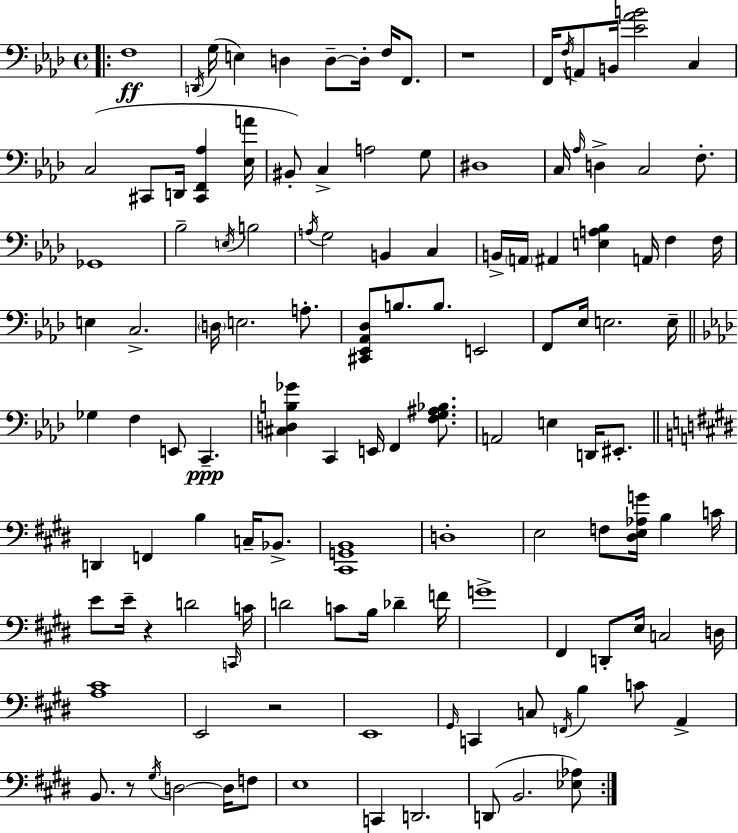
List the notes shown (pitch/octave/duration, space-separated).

F3/w {D2/s} G3/s E3/q D3/q D3/e D3/s F3/s F2/e. R/w F2/s {F3/s} A2/e B2/s [Eb4,Ab4,B4]/h C3/q C3/h C#2/e D2/s [C#2,F2,Ab3]/q [Eb3,A4]/s B#2/e C3/q A3/h G3/e D#3/w C3/s {Ab3/s} D3/q C3/h F3/e. Gb2/w Bb3/h {E3/s} B3/h {A3/s} G3/h B2/q C3/q B2/s A2/s A#2/q [E3,A3,Bb3]/q A2/s F3/q F3/s E3/q C3/h. D3/s E3/h. A3/e. [C#2,Eb2,Ab2,Db3]/e B3/e. B3/e. E2/h F2/e Eb3/s E3/h. E3/s Gb3/q F3/q E2/e C2/q. [C#3,D3,B3,Gb4]/q C2/q E2/s F2/q [F3,G3,A#3,Bb3]/e. A2/h E3/q D2/s E#2/e. D2/q F2/q B3/q C3/s Bb2/e. [C#2,G2,B2]/w D3/w E3/h F3/e [D#3,E3,Ab3,G4]/s B3/q C4/s E4/e E4/s R/q D4/h {C2/s} C4/s D4/h C4/e B3/s Db4/q F4/s G4/w F#2/q D2/e E3/s C3/h D3/s [A3,C#4]/w E2/h R/h E2/w {G#2/s} C2/q C3/e {F2/s} B3/q C4/e A2/q B2/e. R/e {G#3/s} D3/h D3/s F3/e E3/w C2/q D2/h. D2/e B2/h. [Eb3,Ab3]/e